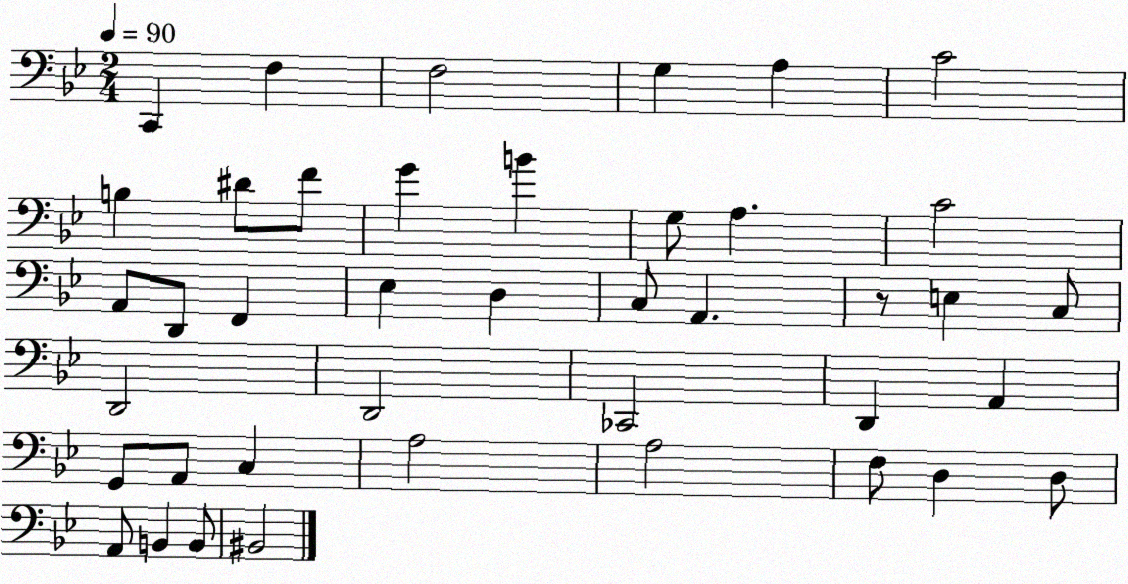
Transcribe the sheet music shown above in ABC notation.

X:1
T:
M:2/4
L:1/8
Q:1/4=90
K:Bb clef=bass
C,,2 F,2 | F,4 | G,2 A,2 | C4 |
=B,2 ^D F | G2 =B2 | G, A,3 | C4 |
A,, D,, F,,2 | E,2 D,2 | C, A,,3 | z =E,2 C, |
D,,4 | D,,4 | _C,,4 | D,,2 A,,2 |
G,, A,, C,2 | A,4 | A,4 | F, D,2 D, |
A,, =B,,2 =B,, | ^B,,4 |]